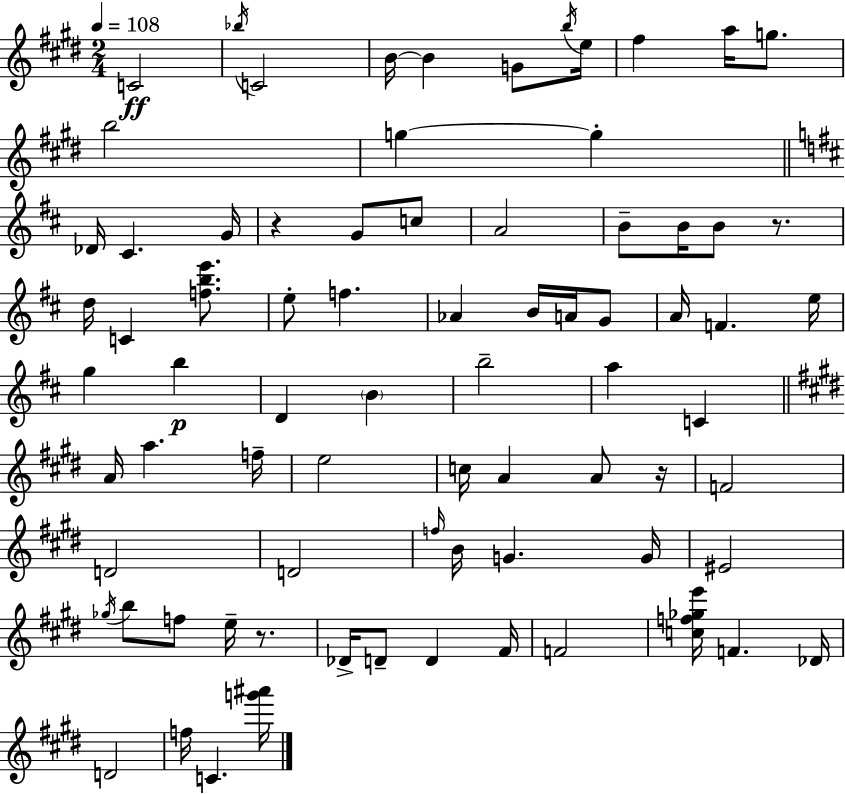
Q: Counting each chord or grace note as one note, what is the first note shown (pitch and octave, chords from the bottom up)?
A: C4